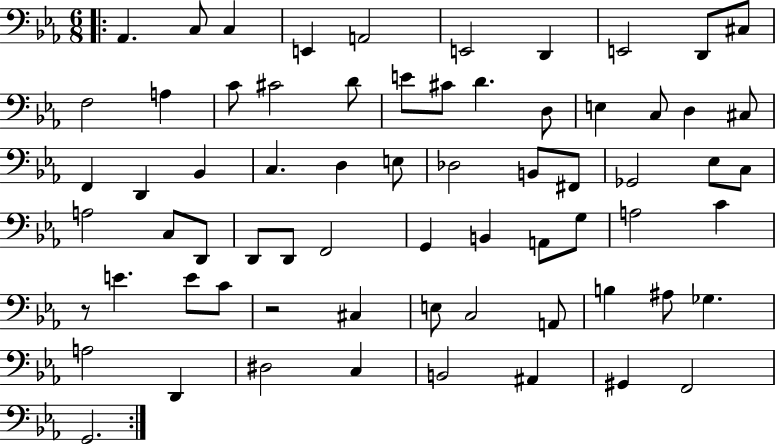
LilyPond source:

{
  \clef bass
  \numericTimeSignature
  \time 6/8
  \key ees \major
  \repeat volta 2 { \bar ".|:" aes,4. c8 c4 | e,4 a,2 | e,2 d,4 | e,2 d,8 cis8 | \break f2 a4 | c'8 cis'2 d'8 | e'8 cis'8 d'4. d8 | e4 c8 d4 cis8 | \break f,4 d,4 bes,4 | c4. d4 e8 | des2 b,8 fis,8 | ges,2 ees8 c8 | \break a2 c8 d,8 | d,8 d,8 f,2 | g,4 b,4 a,8 g8 | a2 c'4 | \break r8 e'4. e'8 c'8 | r2 cis4 | e8 c2 a,8 | b4 ais8 ges4. | \break a2 d,4 | dis2 c4 | b,2 ais,4 | gis,4 f,2 | \break g,2. | }
}